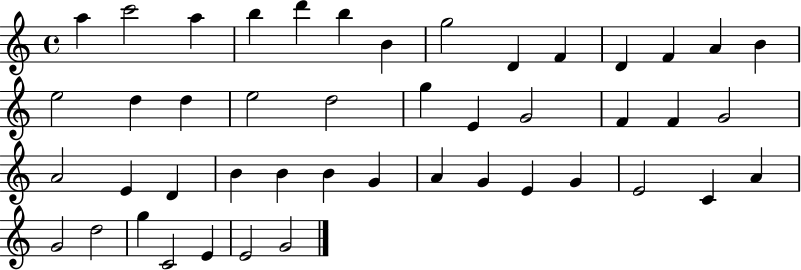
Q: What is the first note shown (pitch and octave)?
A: A5